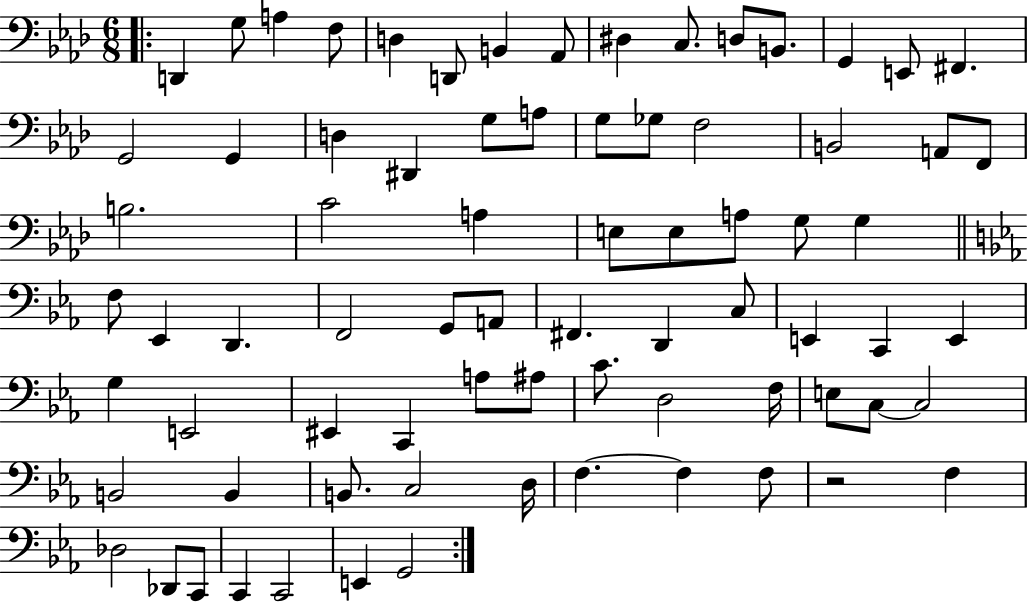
{
  \clef bass
  \numericTimeSignature
  \time 6/8
  \key aes \major
  \repeat volta 2 { \bar ".|:" d,4 g8 a4 f8 | d4 d,8 b,4 aes,8 | dis4 c8. d8 b,8. | g,4 e,8 fis,4. | \break g,2 g,4 | d4 dis,4 g8 a8 | g8 ges8 f2 | b,2 a,8 f,8 | \break b2. | c'2 a4 | e8 e8 a8 g8 g4 | \bar "||" \break \key ees \major f8 ees,4 d,4. | f,2 g,8 a,8 | fis,4. d,4 c8 | e,4 c,4 e,4 | \break g4 e,2 | eis,4 c,4 a8 ais8 | c'8. d2 f16 | e8 c8~ c2 | \break b,2 b,4 | b,8. c2 d16 | f4.~ f4 f8 | r2 f4 | \break des2 des,8 c,8 | c,4 c,2 | e,4 g,2 | }
}